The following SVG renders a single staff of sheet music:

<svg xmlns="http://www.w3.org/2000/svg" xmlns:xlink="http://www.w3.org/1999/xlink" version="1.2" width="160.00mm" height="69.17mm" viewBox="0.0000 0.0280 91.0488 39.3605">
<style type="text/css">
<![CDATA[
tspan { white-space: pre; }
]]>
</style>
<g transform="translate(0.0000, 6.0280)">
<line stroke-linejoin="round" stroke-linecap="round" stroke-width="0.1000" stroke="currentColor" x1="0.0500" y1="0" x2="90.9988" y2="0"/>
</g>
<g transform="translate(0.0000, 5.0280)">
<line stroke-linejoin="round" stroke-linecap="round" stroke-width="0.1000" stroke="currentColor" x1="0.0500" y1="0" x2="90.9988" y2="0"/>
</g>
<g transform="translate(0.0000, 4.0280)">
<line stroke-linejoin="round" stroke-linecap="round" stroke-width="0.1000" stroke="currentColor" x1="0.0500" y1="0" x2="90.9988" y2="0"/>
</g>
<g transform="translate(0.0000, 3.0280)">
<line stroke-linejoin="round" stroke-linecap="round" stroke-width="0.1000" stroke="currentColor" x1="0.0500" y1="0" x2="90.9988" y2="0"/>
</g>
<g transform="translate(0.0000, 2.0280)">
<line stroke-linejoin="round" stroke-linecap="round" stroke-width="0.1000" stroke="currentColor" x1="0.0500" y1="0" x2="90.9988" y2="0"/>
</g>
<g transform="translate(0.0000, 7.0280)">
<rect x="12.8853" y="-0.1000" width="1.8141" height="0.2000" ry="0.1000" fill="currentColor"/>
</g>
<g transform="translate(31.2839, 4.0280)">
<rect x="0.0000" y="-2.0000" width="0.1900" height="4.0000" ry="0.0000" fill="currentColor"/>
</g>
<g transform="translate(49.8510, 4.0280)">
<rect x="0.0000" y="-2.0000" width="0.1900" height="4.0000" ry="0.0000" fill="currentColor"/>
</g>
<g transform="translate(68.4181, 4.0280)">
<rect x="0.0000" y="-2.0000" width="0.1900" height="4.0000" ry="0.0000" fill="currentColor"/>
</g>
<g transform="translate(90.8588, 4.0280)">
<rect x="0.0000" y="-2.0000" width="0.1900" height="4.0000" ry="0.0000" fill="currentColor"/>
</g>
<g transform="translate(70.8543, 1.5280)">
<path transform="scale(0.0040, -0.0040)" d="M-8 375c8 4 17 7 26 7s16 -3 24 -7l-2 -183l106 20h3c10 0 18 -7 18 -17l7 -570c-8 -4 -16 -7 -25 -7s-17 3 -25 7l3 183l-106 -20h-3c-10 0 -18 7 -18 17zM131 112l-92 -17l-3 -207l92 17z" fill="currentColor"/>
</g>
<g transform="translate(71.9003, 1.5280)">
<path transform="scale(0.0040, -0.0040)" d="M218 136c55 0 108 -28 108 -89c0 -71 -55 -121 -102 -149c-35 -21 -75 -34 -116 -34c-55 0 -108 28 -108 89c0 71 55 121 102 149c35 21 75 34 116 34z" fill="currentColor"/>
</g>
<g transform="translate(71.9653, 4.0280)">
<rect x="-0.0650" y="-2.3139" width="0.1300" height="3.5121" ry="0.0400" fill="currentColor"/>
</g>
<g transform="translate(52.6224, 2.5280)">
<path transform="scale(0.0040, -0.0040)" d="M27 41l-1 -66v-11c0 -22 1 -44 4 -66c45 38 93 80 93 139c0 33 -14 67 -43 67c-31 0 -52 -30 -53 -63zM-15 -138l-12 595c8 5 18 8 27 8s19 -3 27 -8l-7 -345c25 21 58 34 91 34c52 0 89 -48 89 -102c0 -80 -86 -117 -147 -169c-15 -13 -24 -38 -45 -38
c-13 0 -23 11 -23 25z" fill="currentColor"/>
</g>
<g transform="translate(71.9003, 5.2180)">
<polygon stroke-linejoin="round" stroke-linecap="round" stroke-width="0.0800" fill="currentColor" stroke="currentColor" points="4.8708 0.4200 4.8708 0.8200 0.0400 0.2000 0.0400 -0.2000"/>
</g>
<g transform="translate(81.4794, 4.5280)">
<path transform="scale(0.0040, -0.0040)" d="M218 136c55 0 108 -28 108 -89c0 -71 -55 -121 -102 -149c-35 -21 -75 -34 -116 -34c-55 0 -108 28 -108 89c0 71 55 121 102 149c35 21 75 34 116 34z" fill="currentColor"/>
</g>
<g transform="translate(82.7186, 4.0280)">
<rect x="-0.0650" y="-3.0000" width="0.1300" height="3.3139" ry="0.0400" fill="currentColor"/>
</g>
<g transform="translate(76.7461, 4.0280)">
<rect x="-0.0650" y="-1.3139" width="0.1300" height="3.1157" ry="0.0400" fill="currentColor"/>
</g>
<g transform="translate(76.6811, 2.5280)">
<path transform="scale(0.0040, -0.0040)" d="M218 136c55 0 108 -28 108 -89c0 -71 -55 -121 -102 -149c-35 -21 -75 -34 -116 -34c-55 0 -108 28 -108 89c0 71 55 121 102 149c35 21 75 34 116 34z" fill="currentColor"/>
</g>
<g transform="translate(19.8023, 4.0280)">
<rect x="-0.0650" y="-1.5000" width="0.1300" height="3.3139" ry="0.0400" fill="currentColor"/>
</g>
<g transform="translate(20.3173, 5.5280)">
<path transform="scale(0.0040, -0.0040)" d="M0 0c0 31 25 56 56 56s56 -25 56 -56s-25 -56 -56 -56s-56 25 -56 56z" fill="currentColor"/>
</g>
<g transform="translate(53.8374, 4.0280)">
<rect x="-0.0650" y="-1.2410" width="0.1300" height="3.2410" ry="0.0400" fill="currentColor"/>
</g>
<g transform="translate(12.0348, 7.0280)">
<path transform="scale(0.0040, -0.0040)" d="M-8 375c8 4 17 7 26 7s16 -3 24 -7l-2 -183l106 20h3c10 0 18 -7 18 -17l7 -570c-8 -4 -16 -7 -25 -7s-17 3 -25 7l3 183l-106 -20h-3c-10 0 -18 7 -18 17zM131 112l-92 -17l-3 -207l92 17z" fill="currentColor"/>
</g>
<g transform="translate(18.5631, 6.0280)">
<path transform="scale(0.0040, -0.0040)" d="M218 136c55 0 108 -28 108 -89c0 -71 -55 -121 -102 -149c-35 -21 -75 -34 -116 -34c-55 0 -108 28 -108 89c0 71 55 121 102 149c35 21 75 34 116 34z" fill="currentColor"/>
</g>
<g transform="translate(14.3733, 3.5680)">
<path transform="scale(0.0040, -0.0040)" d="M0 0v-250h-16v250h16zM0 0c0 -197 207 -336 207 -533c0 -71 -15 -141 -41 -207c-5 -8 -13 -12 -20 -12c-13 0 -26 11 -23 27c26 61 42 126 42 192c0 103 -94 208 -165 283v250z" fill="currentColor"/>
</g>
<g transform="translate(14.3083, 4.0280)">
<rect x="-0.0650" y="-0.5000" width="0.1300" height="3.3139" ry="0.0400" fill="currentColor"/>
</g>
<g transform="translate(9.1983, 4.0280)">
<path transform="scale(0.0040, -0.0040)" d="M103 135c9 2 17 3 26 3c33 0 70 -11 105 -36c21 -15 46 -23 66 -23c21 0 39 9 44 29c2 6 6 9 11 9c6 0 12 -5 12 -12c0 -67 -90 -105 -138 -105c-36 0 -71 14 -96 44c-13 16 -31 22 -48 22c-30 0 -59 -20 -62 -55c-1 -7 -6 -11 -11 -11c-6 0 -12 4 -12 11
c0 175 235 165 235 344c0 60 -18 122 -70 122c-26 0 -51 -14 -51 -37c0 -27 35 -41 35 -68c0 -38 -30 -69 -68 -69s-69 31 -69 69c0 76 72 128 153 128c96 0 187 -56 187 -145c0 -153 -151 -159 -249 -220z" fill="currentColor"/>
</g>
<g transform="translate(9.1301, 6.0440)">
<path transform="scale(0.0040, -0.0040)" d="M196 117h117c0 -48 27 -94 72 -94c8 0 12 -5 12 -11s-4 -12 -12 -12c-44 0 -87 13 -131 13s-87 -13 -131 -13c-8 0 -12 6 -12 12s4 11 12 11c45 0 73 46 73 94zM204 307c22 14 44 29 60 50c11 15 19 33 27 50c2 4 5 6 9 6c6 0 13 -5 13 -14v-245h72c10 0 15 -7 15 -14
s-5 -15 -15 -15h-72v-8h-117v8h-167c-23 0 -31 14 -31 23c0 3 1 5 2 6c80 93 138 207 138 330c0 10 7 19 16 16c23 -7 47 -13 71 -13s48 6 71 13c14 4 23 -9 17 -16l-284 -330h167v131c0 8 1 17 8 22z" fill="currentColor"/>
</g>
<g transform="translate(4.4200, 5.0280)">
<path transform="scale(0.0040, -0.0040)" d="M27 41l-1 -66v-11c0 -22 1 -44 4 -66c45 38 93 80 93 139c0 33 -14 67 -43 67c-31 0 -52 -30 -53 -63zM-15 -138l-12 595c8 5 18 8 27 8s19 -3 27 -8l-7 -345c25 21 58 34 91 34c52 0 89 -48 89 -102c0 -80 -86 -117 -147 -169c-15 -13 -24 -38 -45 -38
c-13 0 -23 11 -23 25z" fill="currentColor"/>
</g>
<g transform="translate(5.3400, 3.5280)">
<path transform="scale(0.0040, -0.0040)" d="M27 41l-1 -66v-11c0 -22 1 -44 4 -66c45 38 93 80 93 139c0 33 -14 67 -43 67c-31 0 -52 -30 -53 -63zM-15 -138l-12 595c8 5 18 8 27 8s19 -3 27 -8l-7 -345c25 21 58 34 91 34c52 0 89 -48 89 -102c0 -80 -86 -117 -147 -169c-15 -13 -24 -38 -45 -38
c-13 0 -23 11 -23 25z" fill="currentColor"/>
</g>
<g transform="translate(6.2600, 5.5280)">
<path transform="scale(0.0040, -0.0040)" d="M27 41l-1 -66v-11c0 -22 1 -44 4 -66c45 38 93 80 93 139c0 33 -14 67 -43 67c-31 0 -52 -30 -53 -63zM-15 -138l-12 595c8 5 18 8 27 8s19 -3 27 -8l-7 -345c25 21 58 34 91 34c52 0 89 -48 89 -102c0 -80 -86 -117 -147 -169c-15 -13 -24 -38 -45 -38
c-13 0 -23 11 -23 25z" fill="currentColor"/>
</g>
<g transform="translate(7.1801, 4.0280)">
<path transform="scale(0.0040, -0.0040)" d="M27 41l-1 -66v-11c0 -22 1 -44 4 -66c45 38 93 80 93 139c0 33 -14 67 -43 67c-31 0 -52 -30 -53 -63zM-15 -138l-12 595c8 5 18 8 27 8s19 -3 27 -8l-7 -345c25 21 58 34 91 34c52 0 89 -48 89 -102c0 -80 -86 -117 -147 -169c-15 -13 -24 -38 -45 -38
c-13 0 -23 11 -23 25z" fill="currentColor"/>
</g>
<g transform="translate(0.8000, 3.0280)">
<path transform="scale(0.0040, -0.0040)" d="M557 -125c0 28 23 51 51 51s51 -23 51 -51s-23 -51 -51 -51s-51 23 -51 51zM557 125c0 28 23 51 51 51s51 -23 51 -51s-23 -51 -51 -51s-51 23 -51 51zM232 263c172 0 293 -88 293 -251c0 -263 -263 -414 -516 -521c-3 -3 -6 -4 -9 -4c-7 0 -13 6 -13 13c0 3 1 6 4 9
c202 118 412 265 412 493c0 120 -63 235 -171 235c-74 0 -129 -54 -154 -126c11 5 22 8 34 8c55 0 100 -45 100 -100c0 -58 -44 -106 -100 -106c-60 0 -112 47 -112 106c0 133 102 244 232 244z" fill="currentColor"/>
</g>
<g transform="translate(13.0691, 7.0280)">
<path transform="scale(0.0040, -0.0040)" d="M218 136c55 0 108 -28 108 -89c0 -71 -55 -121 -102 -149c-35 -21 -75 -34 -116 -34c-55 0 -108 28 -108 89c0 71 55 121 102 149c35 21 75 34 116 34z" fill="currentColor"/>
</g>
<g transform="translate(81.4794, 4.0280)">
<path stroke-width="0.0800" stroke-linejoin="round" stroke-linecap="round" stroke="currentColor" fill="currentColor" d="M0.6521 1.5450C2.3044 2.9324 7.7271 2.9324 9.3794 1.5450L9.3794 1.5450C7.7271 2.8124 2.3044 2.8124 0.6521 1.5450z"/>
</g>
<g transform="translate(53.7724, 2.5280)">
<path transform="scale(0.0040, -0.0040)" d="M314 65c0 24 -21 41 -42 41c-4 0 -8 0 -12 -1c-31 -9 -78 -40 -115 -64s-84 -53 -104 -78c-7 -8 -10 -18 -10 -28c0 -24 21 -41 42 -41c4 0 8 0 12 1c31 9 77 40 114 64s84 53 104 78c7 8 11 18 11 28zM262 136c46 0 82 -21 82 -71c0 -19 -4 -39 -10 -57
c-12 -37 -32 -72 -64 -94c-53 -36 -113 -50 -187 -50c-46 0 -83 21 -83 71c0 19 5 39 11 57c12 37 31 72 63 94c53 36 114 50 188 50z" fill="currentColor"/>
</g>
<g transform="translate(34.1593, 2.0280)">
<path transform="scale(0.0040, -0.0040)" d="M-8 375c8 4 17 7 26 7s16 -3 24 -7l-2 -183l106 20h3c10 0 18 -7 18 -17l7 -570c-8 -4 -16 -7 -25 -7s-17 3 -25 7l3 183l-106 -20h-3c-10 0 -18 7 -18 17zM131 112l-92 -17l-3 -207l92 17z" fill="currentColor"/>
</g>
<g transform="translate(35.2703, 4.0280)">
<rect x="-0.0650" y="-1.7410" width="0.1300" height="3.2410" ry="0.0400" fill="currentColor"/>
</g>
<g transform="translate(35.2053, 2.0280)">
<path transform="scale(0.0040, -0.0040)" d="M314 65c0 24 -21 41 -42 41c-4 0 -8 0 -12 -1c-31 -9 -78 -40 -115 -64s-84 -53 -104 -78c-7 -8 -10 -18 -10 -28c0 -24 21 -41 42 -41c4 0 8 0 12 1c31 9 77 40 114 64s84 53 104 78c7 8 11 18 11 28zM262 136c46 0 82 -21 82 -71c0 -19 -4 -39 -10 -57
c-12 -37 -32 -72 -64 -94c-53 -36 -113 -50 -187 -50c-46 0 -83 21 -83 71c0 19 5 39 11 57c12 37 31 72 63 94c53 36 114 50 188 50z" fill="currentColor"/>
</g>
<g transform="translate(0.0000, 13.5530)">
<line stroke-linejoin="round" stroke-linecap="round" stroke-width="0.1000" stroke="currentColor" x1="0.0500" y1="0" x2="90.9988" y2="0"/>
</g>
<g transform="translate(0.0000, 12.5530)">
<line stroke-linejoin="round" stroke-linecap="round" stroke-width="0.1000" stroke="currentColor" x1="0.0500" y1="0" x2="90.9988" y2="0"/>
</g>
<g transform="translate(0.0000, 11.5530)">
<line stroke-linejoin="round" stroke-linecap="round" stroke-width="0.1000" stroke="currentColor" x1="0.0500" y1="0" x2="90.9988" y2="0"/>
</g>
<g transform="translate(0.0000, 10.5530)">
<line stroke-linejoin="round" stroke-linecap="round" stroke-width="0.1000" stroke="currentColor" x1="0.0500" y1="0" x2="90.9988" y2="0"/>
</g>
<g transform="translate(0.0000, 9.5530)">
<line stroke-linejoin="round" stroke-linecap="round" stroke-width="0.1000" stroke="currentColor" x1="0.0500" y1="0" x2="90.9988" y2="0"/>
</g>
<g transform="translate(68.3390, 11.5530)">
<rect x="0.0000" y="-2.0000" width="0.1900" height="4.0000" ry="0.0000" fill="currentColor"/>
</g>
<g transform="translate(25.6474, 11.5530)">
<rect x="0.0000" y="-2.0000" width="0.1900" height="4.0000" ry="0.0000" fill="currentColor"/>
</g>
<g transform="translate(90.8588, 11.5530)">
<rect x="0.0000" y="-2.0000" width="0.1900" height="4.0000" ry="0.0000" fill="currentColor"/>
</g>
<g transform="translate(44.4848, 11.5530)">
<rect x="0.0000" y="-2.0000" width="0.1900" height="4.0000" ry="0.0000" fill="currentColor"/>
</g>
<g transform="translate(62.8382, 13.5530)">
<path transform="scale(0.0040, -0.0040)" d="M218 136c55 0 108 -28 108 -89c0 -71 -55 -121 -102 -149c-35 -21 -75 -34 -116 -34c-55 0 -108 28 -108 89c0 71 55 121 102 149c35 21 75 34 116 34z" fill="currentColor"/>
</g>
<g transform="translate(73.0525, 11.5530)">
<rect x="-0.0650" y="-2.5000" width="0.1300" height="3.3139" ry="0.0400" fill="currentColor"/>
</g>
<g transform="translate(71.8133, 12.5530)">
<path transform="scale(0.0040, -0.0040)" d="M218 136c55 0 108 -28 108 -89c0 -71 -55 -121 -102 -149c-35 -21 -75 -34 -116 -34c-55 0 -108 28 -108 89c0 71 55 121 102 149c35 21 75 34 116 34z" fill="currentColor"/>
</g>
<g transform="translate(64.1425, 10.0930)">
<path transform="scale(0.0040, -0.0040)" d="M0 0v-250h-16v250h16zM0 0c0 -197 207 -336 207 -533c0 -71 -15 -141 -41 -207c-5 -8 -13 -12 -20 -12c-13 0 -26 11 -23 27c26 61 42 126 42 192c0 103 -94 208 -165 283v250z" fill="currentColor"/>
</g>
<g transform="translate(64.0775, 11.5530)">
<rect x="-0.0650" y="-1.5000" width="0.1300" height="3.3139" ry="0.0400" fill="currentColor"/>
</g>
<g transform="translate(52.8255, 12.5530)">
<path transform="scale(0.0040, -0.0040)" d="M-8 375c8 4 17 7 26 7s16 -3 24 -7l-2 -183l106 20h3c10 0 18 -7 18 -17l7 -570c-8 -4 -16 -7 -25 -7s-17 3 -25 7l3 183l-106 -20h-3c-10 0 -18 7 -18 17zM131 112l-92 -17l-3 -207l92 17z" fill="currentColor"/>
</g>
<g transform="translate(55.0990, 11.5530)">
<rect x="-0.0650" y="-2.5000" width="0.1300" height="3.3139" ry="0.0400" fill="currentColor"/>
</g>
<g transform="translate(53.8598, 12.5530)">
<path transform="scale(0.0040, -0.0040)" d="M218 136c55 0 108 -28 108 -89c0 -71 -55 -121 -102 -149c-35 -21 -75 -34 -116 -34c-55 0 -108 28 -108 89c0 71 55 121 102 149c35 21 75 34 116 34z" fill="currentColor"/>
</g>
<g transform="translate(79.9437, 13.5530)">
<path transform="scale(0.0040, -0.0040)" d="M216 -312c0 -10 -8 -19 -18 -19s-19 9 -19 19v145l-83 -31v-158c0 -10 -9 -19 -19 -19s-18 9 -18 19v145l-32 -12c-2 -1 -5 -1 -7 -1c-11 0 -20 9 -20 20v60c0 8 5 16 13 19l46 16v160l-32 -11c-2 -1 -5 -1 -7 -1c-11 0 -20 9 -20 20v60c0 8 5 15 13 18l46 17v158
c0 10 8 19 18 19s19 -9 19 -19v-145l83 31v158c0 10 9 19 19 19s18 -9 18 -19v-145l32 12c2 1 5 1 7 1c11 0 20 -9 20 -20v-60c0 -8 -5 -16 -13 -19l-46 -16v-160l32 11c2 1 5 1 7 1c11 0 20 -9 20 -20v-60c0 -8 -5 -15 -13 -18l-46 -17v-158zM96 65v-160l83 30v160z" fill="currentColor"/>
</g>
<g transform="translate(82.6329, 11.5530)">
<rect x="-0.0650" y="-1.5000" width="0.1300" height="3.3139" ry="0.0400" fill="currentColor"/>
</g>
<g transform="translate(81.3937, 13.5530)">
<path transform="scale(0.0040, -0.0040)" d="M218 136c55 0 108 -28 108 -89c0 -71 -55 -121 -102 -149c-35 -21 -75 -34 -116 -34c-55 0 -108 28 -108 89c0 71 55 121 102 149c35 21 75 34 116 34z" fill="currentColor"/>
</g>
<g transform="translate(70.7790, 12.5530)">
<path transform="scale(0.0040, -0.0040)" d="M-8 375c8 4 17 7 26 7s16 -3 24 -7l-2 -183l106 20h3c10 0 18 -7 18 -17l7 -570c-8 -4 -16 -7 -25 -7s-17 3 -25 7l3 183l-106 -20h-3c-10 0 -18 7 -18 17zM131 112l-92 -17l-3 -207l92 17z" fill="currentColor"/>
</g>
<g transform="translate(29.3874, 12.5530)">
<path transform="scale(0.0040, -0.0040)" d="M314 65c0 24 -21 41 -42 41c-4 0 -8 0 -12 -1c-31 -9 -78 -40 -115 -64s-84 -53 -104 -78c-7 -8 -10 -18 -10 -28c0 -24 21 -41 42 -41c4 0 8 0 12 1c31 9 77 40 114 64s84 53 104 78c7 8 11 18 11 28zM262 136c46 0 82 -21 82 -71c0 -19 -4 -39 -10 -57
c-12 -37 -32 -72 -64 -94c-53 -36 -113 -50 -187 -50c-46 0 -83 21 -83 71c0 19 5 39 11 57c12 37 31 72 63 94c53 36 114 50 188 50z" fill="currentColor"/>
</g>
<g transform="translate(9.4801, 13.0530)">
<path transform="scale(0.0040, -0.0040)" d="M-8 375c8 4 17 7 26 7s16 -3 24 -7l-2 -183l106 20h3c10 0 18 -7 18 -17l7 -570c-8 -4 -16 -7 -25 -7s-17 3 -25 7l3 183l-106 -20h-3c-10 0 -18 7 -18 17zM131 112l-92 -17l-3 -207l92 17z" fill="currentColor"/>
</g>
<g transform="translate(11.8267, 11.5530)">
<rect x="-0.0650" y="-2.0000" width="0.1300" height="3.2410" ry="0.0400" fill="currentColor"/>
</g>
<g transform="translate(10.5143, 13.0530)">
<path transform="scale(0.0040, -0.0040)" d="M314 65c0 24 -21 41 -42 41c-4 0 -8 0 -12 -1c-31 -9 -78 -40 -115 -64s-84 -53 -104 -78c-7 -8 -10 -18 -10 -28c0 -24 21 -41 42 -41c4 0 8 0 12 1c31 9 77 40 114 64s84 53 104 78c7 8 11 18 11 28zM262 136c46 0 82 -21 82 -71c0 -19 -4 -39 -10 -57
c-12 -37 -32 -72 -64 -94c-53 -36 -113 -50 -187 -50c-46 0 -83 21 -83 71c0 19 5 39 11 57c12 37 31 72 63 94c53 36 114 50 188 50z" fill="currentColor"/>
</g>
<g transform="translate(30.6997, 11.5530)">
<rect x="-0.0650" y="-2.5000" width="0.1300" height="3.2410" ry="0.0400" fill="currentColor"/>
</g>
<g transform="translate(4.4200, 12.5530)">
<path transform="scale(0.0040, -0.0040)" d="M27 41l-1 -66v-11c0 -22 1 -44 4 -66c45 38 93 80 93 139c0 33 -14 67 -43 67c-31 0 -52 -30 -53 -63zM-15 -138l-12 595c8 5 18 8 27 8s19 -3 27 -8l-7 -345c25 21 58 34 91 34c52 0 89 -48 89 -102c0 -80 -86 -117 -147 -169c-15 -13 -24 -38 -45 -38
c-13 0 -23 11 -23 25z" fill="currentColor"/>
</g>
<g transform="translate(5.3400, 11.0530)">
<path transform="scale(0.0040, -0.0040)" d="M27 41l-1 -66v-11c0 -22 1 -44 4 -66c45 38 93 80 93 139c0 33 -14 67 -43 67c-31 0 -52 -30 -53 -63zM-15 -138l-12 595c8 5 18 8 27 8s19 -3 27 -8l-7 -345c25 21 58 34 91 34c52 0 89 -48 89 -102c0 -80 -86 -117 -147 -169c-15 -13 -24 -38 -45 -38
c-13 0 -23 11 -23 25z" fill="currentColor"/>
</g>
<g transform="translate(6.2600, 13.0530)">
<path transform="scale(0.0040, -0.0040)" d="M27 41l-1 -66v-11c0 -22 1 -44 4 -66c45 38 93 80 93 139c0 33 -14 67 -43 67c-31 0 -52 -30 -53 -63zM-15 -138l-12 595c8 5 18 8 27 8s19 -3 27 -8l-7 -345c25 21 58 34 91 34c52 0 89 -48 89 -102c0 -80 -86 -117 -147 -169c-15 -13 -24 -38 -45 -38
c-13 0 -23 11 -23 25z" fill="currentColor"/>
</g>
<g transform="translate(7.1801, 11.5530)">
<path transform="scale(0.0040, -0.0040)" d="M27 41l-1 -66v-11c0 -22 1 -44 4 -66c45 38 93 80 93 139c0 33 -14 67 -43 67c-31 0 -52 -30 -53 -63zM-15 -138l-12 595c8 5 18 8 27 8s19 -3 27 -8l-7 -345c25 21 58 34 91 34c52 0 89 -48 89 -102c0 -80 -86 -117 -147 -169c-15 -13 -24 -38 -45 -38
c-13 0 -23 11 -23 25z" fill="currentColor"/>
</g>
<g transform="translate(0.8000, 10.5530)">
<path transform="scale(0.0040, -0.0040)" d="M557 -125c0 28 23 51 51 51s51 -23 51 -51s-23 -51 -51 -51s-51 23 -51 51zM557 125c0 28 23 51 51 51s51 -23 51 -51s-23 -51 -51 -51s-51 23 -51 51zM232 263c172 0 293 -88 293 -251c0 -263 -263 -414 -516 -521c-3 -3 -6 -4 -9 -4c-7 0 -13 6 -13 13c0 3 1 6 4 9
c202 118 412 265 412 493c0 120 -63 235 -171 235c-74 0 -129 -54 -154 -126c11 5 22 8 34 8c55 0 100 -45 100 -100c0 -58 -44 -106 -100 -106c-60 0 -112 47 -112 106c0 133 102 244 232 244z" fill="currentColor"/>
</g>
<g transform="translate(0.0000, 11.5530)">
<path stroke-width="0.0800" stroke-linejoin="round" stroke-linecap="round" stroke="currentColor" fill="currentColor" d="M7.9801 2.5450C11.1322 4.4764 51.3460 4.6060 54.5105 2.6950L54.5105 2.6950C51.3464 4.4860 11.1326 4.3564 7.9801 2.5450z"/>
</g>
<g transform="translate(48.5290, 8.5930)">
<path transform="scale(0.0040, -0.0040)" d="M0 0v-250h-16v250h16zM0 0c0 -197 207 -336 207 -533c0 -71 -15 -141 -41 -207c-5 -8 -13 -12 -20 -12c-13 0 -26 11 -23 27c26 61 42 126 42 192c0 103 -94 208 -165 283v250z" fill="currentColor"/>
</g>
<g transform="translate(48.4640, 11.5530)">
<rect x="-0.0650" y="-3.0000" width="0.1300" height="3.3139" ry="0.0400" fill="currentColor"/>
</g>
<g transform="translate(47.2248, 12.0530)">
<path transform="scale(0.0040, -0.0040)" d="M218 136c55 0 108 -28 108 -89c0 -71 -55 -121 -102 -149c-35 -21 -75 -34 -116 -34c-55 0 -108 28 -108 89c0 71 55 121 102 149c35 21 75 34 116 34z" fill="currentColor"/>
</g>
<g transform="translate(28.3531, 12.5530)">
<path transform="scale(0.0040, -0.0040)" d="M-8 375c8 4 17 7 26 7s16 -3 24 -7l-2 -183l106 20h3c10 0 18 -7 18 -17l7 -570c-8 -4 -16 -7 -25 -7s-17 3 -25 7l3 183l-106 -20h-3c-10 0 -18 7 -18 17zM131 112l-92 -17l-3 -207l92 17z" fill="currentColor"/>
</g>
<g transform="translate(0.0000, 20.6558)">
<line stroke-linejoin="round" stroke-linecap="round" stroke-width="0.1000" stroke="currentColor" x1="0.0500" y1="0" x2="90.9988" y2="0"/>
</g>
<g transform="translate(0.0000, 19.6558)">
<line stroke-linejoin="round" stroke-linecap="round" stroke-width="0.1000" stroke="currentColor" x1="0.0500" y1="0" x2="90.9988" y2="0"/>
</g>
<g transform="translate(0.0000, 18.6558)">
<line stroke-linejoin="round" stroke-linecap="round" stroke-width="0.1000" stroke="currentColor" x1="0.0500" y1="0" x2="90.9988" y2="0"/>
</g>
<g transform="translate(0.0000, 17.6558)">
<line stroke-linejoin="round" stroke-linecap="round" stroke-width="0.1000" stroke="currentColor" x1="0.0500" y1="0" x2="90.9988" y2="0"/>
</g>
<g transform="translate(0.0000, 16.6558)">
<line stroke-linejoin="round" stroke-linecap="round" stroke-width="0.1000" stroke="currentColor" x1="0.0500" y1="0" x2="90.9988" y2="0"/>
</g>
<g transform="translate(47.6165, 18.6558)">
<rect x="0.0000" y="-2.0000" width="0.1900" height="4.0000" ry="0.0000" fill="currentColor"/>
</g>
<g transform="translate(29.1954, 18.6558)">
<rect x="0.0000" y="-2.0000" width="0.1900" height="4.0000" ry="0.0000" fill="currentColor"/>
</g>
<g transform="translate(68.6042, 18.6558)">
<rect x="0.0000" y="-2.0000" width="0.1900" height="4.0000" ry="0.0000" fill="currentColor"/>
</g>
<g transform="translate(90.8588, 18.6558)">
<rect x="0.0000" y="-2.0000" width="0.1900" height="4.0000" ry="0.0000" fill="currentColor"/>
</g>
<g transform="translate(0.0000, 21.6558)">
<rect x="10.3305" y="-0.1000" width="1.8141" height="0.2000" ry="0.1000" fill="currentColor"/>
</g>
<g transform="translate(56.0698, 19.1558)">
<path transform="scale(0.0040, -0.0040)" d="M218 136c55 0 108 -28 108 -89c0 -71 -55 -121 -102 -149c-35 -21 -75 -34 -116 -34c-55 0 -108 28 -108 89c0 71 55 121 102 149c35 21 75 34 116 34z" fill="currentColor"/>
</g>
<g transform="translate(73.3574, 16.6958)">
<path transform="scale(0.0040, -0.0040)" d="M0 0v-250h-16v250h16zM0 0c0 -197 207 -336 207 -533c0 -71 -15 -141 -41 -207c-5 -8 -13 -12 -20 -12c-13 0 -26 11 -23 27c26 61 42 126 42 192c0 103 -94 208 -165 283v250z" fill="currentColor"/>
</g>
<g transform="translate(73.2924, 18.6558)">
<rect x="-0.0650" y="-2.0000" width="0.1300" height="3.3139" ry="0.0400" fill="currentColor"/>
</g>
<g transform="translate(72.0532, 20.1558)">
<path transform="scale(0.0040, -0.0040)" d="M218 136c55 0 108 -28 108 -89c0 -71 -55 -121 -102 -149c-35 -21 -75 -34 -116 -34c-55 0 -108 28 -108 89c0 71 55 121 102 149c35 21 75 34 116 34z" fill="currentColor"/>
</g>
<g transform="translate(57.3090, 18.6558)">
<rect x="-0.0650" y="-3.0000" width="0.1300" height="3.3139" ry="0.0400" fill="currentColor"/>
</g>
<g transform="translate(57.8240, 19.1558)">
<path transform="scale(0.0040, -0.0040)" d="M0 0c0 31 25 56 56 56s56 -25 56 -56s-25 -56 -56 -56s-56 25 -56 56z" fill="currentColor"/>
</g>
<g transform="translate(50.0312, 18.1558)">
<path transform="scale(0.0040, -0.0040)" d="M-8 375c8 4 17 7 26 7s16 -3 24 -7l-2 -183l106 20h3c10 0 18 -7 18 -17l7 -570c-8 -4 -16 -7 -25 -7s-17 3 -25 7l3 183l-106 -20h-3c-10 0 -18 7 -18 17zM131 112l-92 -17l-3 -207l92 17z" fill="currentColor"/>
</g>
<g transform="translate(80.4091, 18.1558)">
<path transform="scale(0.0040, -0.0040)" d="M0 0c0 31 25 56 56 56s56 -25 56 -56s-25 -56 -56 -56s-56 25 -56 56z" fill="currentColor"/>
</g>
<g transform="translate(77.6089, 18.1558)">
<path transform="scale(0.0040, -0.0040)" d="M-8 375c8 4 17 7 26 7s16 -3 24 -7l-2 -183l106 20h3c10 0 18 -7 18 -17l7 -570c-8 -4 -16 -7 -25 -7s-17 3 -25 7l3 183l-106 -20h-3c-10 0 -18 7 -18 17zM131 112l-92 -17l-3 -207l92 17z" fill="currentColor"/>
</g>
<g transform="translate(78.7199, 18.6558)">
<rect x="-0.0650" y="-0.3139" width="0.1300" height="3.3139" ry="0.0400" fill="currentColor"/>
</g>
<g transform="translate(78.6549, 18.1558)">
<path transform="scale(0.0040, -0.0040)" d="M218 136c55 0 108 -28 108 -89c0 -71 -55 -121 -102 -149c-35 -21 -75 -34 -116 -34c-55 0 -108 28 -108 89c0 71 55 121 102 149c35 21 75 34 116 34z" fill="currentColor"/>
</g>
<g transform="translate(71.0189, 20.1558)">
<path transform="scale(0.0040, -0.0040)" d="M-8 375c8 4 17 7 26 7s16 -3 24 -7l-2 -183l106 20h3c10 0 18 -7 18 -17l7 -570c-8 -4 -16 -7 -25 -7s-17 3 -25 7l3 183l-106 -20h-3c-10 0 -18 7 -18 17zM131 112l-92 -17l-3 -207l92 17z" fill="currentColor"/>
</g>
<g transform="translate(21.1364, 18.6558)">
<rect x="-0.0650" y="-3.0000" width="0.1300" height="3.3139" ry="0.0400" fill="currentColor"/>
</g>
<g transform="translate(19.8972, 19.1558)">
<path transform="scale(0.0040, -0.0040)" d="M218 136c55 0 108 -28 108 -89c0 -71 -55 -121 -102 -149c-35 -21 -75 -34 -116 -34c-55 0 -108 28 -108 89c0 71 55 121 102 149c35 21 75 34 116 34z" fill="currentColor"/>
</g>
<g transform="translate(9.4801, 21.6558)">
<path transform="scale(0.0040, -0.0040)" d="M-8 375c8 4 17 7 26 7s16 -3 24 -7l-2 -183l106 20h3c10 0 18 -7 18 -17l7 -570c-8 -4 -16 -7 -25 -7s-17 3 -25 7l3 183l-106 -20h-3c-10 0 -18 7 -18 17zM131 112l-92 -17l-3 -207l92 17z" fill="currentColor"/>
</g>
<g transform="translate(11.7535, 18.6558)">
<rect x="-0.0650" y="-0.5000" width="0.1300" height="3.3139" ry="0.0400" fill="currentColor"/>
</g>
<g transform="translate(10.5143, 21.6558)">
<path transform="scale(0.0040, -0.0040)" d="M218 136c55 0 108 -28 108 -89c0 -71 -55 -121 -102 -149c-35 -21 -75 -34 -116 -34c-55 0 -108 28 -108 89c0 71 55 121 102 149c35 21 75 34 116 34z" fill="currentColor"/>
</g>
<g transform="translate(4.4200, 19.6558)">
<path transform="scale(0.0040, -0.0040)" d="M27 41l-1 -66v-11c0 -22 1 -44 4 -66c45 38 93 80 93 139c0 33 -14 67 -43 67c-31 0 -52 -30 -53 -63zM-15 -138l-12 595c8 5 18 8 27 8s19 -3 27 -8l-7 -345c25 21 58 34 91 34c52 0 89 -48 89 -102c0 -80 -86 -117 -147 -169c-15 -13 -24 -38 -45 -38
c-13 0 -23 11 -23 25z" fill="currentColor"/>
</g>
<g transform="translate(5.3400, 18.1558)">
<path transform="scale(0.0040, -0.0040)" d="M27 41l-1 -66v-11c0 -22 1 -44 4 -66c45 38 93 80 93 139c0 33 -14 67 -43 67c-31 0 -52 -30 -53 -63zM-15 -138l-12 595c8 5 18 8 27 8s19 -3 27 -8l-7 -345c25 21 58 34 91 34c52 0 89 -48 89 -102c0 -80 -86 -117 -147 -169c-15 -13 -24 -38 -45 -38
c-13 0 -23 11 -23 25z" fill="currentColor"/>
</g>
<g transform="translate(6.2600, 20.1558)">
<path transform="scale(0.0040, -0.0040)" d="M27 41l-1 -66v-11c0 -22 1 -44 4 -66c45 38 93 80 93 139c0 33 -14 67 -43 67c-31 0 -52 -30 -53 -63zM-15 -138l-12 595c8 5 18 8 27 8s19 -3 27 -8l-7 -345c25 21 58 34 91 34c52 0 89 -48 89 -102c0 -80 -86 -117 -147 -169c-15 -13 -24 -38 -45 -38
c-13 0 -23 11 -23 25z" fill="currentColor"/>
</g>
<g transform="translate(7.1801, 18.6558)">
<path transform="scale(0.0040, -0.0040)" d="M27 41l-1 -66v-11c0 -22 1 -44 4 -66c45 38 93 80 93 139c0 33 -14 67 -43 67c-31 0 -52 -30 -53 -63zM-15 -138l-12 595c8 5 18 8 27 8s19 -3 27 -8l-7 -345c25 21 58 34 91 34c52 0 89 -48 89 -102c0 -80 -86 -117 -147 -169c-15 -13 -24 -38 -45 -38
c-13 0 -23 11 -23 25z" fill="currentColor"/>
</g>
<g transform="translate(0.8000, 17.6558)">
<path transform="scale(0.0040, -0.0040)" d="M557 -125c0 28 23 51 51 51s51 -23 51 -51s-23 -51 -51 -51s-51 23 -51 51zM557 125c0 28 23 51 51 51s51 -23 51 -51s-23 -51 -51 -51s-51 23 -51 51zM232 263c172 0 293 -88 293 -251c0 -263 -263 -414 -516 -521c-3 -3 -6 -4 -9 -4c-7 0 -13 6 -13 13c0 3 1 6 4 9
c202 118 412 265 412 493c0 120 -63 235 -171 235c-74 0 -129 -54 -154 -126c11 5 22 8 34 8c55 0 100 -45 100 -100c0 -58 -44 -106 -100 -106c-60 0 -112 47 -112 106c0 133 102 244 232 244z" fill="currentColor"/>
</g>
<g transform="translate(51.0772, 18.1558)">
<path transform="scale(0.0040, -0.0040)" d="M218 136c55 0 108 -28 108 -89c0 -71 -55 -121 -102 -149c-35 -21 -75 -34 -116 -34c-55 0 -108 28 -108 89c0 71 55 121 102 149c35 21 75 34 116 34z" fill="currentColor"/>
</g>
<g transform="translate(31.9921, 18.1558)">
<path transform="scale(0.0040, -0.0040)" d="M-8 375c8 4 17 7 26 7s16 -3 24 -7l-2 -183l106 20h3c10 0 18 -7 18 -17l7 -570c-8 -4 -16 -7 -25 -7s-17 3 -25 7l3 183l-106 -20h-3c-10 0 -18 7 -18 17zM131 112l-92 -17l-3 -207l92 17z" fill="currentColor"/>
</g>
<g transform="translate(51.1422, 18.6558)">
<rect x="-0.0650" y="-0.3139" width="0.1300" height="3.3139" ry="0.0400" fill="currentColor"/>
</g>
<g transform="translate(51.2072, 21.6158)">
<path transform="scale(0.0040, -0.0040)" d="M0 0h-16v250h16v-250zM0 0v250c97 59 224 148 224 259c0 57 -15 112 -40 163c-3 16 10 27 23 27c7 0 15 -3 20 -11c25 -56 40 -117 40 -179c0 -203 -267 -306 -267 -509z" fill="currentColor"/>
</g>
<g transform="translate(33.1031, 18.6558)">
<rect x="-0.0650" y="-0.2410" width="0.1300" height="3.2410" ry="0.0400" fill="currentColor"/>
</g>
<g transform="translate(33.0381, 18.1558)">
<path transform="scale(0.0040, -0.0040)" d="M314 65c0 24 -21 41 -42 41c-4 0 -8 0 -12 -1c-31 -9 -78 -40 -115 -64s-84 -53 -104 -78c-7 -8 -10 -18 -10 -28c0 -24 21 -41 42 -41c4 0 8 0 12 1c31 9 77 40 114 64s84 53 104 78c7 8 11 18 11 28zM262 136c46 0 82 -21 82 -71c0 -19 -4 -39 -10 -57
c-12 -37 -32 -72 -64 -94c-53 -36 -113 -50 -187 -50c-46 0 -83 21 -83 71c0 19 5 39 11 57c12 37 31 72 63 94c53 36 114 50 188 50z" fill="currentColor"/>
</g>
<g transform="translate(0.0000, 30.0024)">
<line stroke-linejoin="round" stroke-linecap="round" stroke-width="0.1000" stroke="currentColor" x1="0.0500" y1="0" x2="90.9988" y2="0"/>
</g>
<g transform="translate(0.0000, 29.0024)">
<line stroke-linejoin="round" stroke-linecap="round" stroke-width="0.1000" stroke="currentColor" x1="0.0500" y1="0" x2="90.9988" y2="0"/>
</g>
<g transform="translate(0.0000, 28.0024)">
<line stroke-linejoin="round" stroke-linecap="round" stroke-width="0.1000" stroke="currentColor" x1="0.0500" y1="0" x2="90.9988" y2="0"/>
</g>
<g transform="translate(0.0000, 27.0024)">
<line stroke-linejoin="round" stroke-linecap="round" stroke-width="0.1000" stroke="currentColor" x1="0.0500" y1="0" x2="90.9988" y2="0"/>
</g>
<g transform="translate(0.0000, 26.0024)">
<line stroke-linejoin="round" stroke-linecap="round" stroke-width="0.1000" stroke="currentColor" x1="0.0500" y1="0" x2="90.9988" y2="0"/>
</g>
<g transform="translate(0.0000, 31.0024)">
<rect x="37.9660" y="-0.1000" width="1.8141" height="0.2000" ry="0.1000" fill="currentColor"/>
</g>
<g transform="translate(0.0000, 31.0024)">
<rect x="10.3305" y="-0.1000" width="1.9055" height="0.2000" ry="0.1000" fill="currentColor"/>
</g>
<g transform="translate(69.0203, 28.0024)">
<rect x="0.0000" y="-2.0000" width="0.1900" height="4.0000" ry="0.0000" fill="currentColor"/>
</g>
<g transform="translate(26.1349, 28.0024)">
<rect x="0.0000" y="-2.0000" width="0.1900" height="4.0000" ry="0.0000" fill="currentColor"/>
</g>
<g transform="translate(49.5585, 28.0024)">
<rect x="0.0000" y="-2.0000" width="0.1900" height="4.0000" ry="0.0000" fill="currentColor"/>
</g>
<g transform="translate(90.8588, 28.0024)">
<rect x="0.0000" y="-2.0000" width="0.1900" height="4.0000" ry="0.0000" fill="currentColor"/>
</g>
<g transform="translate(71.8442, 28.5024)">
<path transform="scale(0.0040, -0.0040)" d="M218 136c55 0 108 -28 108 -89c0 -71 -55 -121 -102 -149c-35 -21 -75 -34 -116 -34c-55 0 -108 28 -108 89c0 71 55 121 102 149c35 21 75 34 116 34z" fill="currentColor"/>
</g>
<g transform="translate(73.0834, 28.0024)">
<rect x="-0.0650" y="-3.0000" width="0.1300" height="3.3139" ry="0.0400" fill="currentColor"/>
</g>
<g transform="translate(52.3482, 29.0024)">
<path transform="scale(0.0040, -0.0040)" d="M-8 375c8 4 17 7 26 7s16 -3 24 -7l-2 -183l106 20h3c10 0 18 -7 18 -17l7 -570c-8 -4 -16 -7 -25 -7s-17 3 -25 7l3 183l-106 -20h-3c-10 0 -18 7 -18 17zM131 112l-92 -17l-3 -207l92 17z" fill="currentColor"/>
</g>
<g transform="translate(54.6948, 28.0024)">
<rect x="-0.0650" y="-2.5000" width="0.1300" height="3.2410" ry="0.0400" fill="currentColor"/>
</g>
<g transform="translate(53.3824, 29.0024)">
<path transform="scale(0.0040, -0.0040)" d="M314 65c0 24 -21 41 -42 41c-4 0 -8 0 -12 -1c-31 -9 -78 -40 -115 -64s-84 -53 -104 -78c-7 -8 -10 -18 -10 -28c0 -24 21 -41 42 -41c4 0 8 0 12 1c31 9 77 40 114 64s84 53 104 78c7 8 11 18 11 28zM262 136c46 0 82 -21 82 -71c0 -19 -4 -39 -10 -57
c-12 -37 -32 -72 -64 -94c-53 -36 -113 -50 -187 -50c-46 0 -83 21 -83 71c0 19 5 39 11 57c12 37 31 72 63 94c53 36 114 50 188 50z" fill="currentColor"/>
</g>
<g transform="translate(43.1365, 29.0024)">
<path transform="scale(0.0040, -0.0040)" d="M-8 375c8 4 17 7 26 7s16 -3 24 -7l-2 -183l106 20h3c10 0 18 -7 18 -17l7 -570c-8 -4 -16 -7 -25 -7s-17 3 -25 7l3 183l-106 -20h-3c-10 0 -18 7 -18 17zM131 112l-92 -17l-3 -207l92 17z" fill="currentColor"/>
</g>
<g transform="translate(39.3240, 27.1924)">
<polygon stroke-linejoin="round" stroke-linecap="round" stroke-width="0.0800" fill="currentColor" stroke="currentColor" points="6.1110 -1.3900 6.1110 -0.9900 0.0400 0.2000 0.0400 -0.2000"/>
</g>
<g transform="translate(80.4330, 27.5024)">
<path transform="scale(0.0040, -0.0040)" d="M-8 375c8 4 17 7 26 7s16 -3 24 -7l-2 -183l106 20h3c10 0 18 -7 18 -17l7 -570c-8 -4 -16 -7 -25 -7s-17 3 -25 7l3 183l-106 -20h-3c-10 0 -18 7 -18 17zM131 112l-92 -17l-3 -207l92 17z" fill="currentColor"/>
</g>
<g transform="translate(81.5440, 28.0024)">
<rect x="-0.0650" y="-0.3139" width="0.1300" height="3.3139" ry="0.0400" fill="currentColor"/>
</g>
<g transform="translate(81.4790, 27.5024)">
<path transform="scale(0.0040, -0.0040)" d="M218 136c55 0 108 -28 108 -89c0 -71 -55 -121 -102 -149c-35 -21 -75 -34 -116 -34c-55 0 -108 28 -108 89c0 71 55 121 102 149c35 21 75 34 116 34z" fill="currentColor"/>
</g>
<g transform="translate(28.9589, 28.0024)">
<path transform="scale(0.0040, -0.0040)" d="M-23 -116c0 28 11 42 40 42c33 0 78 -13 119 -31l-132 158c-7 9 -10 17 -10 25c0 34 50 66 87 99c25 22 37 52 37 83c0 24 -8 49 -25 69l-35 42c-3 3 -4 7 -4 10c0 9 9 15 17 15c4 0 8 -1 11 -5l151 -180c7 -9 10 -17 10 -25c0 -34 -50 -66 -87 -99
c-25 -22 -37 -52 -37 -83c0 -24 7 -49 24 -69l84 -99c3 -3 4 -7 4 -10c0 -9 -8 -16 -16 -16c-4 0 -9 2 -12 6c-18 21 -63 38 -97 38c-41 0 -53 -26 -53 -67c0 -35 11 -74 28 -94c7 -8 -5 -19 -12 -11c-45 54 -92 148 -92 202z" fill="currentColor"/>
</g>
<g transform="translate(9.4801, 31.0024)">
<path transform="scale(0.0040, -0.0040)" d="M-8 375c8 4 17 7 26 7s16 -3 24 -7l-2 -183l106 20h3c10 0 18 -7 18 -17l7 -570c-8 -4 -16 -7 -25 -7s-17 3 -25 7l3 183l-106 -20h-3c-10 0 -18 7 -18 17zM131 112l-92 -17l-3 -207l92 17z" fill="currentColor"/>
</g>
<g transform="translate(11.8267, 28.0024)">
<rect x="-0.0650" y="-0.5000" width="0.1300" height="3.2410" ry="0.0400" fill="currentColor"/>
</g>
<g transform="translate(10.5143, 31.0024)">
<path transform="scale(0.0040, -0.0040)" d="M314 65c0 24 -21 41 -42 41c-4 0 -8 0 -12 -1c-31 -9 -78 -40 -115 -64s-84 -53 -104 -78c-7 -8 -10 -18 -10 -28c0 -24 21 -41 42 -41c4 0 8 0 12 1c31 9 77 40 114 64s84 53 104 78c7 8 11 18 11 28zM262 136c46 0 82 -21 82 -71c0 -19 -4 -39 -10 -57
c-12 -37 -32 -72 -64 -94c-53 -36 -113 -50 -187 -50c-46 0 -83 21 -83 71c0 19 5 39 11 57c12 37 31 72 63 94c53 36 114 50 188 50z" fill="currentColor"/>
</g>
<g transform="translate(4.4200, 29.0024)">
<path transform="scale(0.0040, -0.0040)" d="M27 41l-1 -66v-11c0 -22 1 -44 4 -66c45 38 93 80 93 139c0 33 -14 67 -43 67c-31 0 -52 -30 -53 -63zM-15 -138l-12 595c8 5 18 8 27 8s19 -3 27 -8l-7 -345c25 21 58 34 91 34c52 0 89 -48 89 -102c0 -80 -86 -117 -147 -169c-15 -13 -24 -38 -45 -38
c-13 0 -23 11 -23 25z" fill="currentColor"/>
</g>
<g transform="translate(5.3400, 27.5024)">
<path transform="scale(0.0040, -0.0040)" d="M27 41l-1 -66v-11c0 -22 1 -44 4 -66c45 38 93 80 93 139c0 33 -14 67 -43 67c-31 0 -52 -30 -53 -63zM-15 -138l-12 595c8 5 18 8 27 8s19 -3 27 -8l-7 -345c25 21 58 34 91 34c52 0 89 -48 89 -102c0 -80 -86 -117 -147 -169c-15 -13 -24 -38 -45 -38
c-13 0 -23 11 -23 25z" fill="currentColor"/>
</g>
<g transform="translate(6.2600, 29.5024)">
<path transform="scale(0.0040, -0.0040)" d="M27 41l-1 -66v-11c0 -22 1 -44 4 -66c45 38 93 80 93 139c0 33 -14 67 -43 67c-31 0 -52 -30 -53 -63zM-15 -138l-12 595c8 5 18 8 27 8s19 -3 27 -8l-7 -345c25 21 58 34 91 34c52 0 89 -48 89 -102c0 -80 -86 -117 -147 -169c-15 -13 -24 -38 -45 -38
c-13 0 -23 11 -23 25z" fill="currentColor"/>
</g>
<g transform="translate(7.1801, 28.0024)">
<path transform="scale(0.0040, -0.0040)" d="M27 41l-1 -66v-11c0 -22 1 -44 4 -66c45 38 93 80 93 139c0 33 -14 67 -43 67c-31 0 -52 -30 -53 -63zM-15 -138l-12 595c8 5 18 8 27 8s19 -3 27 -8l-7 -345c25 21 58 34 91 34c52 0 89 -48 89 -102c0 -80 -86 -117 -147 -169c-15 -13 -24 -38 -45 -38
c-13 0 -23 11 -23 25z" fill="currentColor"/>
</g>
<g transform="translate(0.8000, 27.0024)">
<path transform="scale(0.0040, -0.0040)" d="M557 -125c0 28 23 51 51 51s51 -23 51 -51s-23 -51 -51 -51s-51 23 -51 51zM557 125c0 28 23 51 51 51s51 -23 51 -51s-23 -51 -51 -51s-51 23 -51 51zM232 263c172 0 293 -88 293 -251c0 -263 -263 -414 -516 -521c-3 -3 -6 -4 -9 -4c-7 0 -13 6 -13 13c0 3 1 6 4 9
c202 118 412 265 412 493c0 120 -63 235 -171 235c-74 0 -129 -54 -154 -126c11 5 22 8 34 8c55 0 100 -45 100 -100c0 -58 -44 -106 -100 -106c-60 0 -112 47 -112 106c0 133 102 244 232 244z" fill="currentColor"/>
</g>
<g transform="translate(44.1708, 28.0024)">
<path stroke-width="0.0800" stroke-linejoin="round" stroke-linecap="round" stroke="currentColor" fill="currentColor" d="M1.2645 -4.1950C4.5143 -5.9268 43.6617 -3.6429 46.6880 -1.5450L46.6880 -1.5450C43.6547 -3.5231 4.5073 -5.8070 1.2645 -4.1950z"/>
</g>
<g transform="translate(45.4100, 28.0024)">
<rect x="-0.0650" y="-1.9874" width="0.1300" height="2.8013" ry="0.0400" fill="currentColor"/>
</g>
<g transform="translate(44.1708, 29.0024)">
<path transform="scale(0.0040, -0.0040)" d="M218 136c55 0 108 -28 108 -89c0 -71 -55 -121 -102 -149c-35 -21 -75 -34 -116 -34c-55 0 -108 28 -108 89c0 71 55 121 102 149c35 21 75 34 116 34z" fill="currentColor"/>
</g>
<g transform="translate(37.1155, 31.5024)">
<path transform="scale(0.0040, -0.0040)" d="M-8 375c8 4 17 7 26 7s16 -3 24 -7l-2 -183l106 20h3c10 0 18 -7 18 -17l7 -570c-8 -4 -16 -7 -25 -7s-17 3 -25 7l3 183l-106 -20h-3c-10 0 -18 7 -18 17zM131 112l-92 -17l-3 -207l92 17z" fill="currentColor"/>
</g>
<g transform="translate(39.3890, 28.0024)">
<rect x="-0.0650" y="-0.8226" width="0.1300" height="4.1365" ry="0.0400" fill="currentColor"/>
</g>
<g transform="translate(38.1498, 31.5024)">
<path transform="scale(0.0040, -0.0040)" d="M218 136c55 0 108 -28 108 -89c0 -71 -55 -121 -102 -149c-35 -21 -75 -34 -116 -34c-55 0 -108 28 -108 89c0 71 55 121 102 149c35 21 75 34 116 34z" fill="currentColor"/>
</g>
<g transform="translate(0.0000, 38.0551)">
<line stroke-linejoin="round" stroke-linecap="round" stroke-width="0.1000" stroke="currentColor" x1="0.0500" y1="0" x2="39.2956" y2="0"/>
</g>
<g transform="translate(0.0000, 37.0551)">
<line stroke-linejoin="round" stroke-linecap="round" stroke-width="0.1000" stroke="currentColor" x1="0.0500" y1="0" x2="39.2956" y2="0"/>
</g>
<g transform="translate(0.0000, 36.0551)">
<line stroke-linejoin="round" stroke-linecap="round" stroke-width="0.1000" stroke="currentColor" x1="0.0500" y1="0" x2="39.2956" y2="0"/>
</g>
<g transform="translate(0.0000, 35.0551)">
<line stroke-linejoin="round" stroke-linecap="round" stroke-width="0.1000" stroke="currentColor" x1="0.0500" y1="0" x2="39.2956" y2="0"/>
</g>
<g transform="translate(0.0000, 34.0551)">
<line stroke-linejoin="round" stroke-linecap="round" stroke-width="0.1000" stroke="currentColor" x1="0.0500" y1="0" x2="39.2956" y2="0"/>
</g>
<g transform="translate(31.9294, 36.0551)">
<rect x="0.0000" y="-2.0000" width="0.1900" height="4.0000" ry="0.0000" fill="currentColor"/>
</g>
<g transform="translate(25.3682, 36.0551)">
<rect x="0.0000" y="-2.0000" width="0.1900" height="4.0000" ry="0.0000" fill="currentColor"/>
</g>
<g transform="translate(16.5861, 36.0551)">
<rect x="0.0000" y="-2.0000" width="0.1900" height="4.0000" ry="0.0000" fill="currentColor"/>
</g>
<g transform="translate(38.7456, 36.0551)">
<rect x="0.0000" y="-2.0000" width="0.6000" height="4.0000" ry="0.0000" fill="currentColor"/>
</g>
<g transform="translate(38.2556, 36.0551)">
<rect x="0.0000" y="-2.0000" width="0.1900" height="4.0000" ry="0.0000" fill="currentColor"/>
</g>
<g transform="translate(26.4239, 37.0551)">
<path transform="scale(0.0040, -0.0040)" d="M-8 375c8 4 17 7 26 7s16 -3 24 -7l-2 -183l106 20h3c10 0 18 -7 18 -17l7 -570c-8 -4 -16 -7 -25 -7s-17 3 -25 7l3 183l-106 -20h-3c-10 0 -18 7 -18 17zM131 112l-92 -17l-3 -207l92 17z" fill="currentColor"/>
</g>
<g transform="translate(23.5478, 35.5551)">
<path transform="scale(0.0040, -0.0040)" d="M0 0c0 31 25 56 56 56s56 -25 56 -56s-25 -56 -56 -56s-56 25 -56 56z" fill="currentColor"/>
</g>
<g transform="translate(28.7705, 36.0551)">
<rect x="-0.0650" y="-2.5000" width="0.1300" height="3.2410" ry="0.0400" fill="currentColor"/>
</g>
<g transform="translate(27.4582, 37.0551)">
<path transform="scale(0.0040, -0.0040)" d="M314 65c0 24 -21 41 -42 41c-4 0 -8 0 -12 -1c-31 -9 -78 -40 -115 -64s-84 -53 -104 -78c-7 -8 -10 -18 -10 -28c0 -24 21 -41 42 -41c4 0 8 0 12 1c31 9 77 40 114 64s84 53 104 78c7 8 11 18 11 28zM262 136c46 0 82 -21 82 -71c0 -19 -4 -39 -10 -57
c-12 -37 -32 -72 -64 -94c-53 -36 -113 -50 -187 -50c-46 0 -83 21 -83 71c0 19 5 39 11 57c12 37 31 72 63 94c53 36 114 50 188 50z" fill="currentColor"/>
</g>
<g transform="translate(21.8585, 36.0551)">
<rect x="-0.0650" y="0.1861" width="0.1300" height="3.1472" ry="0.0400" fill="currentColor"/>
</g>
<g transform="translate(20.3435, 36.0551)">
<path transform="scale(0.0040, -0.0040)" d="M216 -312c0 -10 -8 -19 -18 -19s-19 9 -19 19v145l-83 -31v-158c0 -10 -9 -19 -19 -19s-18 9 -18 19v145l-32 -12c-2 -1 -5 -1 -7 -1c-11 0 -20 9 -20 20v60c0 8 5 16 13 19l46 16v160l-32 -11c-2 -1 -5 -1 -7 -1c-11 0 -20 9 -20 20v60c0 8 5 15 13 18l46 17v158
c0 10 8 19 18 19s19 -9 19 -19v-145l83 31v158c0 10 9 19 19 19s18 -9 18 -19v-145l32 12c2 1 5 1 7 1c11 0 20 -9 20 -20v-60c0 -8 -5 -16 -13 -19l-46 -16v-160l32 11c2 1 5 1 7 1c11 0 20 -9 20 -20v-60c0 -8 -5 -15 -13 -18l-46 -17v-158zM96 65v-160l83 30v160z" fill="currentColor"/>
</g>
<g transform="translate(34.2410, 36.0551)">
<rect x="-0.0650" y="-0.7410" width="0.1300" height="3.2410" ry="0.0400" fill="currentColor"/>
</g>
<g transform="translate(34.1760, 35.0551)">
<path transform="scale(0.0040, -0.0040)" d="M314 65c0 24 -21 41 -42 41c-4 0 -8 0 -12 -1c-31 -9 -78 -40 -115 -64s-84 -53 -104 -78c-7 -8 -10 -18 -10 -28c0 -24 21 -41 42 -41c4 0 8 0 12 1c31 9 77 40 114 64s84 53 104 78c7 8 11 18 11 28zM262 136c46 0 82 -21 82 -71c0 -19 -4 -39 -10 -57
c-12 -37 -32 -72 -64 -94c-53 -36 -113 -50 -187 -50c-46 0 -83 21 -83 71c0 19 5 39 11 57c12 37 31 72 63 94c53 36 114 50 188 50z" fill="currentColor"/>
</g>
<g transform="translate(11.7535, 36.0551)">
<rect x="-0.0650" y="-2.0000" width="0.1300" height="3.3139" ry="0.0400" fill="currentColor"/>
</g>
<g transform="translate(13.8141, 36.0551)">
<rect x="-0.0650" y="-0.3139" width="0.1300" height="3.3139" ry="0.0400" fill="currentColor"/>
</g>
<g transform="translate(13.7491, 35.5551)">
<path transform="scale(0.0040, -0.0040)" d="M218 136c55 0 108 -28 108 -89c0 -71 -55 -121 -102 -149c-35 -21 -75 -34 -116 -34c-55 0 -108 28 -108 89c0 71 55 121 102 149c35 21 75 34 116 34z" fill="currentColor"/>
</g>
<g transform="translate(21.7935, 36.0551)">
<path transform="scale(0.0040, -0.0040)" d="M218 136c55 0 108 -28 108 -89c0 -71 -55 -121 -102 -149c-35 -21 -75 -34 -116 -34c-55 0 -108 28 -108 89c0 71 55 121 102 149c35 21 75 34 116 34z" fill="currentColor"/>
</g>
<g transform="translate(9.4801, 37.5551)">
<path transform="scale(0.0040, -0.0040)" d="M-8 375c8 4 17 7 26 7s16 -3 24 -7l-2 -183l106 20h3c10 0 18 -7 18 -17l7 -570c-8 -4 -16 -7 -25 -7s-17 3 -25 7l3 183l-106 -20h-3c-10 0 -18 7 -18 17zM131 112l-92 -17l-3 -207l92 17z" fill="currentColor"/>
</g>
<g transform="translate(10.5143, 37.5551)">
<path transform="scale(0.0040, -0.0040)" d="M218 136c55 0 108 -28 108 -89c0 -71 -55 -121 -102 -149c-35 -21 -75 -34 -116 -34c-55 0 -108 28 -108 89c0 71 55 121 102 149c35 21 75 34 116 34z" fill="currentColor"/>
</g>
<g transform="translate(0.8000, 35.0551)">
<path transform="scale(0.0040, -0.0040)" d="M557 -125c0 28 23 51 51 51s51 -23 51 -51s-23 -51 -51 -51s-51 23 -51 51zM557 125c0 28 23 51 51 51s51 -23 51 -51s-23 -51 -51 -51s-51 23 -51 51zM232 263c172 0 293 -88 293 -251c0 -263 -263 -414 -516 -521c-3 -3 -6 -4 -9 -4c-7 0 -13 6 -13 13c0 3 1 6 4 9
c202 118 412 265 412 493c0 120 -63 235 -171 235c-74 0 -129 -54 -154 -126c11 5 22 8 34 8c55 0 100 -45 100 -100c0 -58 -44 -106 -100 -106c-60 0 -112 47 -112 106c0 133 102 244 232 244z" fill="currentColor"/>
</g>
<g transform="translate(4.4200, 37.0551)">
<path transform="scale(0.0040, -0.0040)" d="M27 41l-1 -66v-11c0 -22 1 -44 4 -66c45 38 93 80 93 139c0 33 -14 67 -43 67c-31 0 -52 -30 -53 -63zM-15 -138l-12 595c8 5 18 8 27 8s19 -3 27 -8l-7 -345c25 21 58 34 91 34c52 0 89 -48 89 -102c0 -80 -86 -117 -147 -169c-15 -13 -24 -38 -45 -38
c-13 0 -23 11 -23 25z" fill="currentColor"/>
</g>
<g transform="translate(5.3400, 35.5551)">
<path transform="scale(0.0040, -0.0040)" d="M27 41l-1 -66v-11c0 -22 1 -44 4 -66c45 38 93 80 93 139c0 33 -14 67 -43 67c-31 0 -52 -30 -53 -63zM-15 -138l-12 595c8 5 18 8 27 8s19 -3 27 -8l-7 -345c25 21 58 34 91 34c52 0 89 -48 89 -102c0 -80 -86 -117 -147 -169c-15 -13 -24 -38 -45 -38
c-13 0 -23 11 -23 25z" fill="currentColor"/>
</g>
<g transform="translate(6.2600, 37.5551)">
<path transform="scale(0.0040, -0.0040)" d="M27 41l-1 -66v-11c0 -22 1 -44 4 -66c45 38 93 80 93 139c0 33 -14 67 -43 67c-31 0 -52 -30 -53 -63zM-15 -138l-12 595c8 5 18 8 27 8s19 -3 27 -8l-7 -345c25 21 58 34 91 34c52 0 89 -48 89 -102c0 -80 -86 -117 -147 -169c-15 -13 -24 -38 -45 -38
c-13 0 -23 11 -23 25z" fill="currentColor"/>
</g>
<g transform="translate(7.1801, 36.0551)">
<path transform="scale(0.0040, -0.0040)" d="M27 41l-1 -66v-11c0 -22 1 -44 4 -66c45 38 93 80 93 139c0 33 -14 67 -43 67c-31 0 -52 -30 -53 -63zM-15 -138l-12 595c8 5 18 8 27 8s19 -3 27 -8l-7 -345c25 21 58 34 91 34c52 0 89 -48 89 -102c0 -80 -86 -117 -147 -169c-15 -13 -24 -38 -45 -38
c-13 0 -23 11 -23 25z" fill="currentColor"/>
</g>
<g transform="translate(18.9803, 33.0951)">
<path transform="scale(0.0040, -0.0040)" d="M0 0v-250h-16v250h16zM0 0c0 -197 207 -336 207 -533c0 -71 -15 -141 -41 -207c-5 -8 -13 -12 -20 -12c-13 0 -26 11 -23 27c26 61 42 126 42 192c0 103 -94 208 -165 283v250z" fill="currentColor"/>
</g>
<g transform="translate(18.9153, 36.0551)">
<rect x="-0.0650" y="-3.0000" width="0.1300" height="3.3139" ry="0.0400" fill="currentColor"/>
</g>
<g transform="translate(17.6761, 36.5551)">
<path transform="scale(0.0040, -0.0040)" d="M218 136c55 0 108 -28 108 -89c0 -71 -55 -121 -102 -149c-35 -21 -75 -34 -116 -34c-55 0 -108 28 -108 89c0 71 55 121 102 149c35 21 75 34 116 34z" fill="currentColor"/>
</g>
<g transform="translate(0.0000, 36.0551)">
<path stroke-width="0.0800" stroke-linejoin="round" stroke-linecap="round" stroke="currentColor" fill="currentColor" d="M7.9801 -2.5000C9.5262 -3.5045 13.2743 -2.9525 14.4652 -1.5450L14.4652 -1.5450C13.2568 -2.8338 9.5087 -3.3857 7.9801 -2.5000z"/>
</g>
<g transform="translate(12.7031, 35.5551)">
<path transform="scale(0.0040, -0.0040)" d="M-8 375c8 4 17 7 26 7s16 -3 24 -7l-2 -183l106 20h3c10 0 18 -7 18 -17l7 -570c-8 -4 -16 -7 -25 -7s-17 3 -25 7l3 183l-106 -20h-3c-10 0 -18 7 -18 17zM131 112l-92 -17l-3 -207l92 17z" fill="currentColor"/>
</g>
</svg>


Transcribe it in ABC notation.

X:1
T:
M:2/4
L:1/8
K:Ab clef=bass
=E,, G,,3 | =A,4 | _G,4 | =B, G, (C,2 |
=A,,4 | =B,,4 | C, =B,,2) G,, | =B,,2 ^G,,2 |
=E,,2 C,2 | =E,4 | =E, C,3 | =A,, =E,3 |
=E,,4 | z2 =D,, (=B,, | =B,,4 | C,2 =E,2 |
=A,,2 =E,2) | C, ^D,3 | =B,,4 | F,4 |]